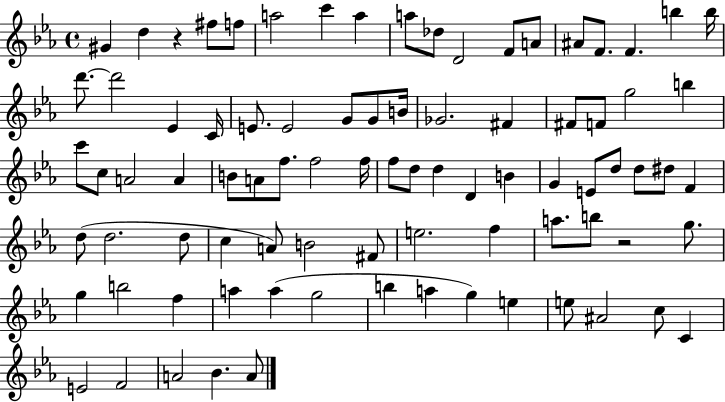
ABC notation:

X:1
T:
M:C
L:1/8
K:Eb
^G2 d2 z2 ^f =f | =a4 c'2 =a2 | =a _d =D4 F =A | ^A F3/2 F3 =b2 =b/2 |
d'3/2- d'4 E2 C/2 | =E3/2 =E4 G G =B/2 | _G6 ^F2 | ^F =F g4 =b2 |
c' c =A4 =A2 | =B =A f3/2 f4 f/2 | f d d2 D2 =B2 | G2 =E d d ^d F2 |
(d d6 d | c2 =A) =B4 ^F | =e6 f2 | =a3/2 =b z4 g3/2 |
g2 =b4 f2 | =a2 (=a2 g4 | =b2 =a2 g2) =e2 | =e ^A4 c C2 |
=E4 F4 | =A4 B3 =A |]